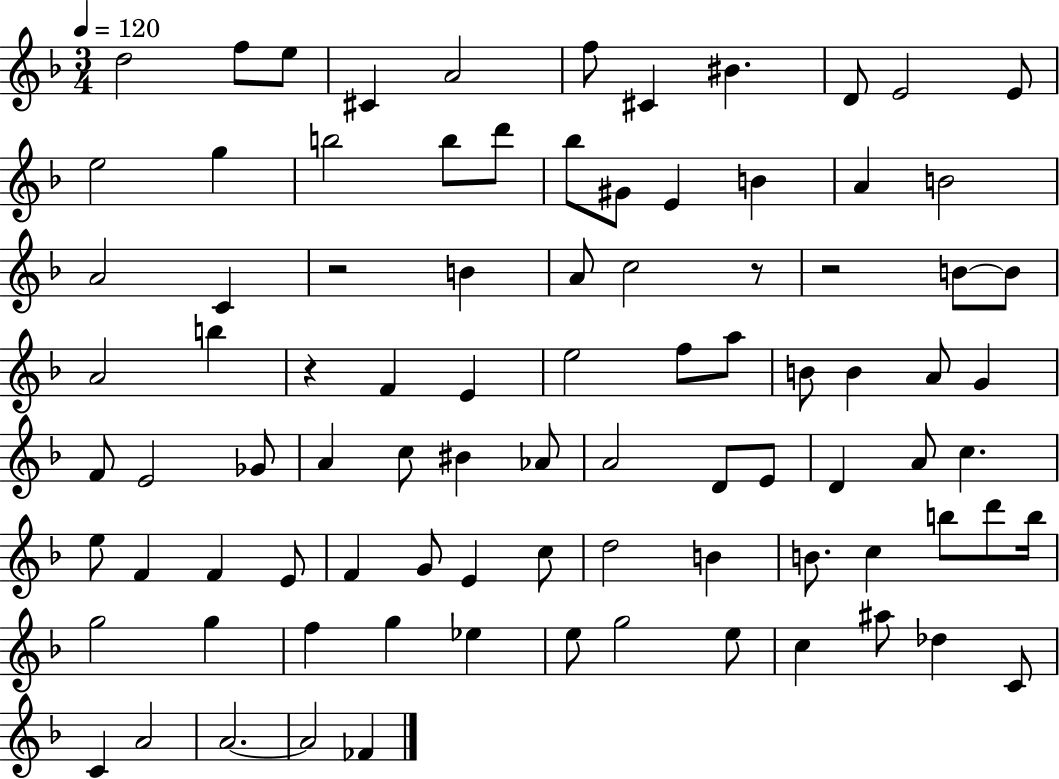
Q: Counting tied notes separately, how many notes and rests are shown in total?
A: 89